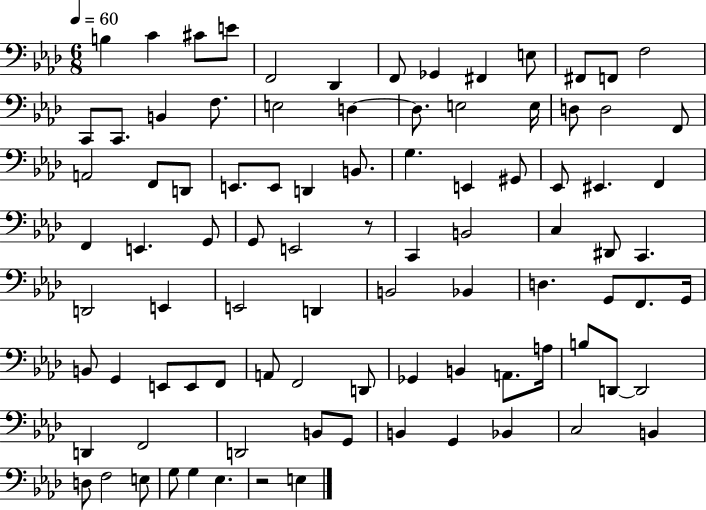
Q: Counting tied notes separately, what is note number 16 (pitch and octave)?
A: B2